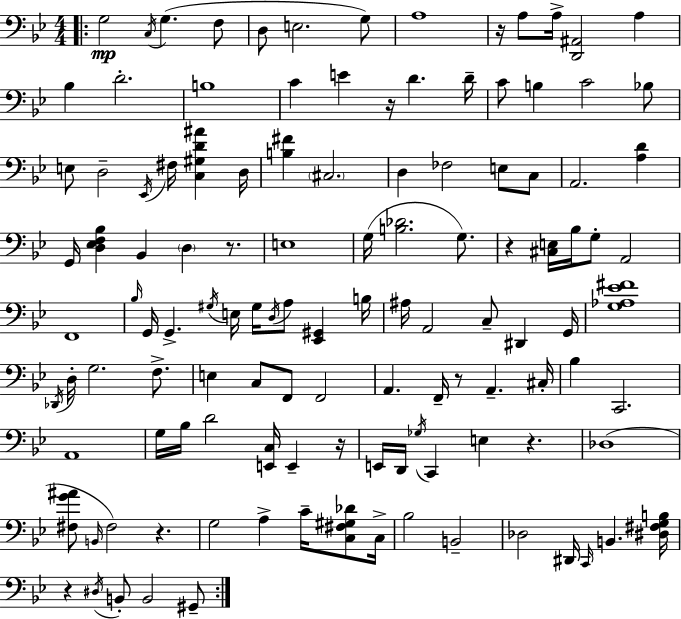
G3/h {C3/s} G3/q. F3/e D3/e E3/h. G3/e A3/w R/s A3/e A3/s [D2,A#2]/h A3/q Bb3/q D4/h. B3/w C4/q E4/q R/s D4/q. D4/s C4/e B3/q C4/h Bb3/e E3/e D3/h {Eb2/s} F#3/s [C3,G#3,D4,A#4]/q D3/s [B3,F#4]/q C#3/h. D3/q Fb3/h E3/e C3/e A2/h. [A3,D4]/q G2/s [D3,Eb3,F3,Bb3]/q Bb2/q D3/q R/e. E3/w G3/s [B3,Db4]/h. G3/e. R/q [C#3,E3]/s Bb3/s G3/e A2/h F2/w {Bb3/s} G2/s G2/q. {G#3/s} E3/s G#3/s {D3/s} A3/e [Eb2,G#2]/q B3/s A#3/s A2/h C3/e D#2/q G2/s [G3,Ab3,Eb4,F#4]/w {Db2/s} D3/s G3/h. F3/e. E3/q C3/e F2/e F2/h A2/q. F2/s R/e A2/q. C#3/s Bb3/q C2/h. A2/w G3/s Bb3/s D4/h [E2,C3]/s E2/q R/s E2/s D2/s {Gb3/s} C2/q E3/q R/q. Db3/w [F#3,G4,A#4]/e {B2/s} F#3/h R/q. G3/h A3/q C4/s [C3,F#3,G#3,Db4]/e C3/s Bb3/h B2/h Db3/h D#2/s {C2/s} B2/q. [D#3,F#3,G3,B3]/s R/q {D#3/s} B2/e B2/h G#2/e